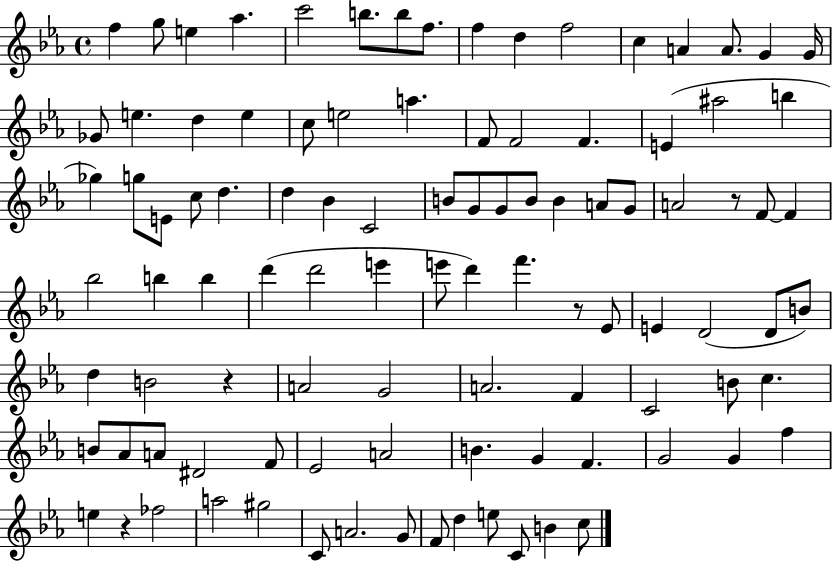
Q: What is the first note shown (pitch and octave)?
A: F5